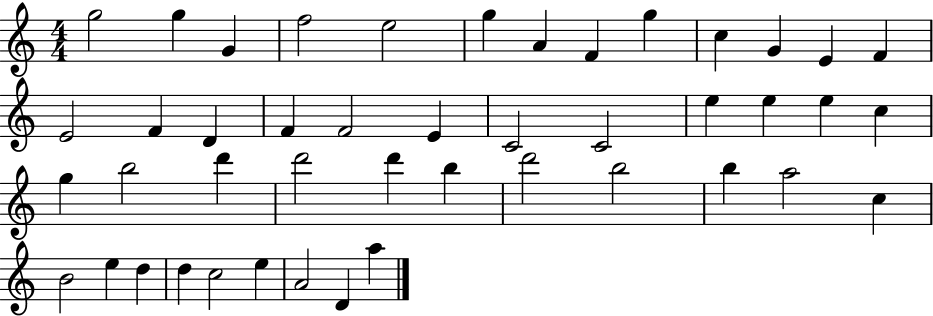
G5/h G5/q G4/q F5/h E5/h G5/q A4/q F4/q G5/q C5/q G4/q E4/q F4/q E4/h F4/q D4/q F4/q F4/h E4/q C4/h C4/h E5/q E5/q E5/q C5/q G5/q B5/h D6/q D6/h D6/q B5/q D6/h B5/h B5/q A5/h C5/q B4/h E5/q D5/q D5/q C5/h E5/q A4/h D4/q A5/q